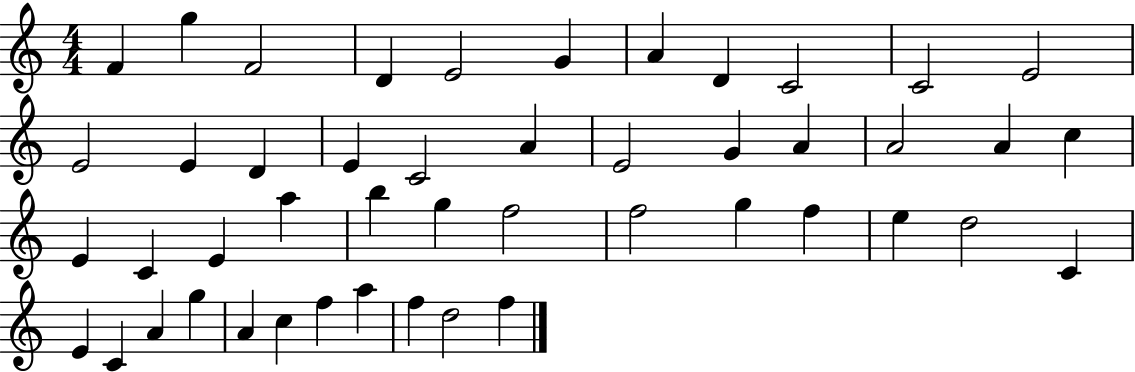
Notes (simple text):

F4/q G5/q F4/h D4/q E4/h G4/q A4/q D4/q C4/h C4/h E4/h E4/h E4/q D4/q E4/q C4/h A4/q E4/h G4/q A4/q A4/h A4/q C5/q E4/q C4/q E4/q A5/q B5/q G5/q F5/h F5/h G5/q F5/q E5/q D5/h C4/q E4/q C4/q A4/q G5/q A4/q C5/q F5/q A5/q F5/q D5/h F5/q